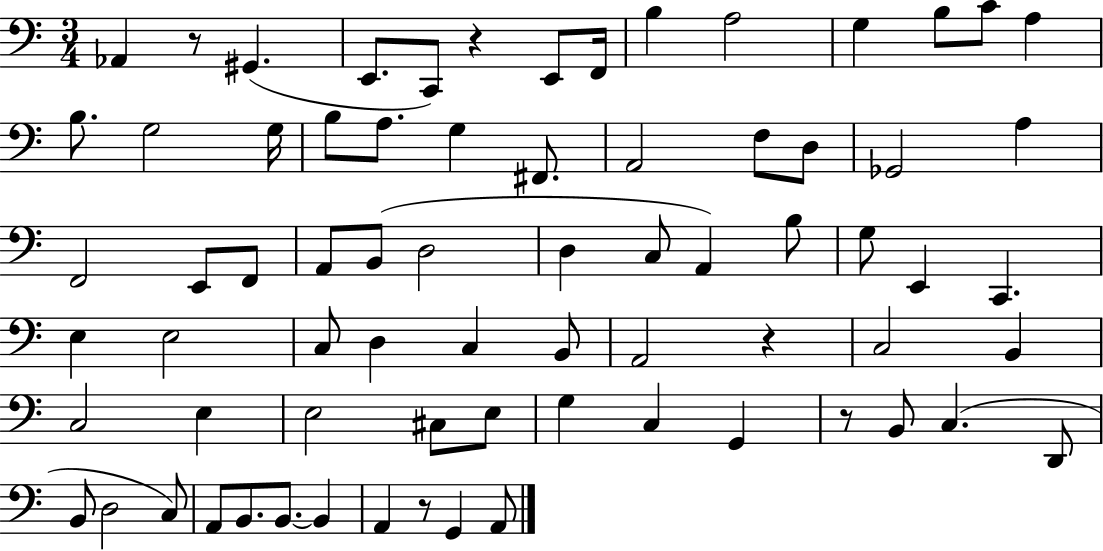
Ab2/q R/e G#2/q. E2/e. C2/e R/q E2/e F2/s B3/q A3/h G3/q B3/e C4/e A3/q B3/e. G3/h G3/s B3/e A3/e. G3/q F#2/e. A2/h F3/e D3/e Gb2/h A3/q F2/h E2/e F2/e A2/e B2/e D3/h D3/q C3/e A2/q B3/e G3/e E2/q C2/q. E3/q E3/h C3/e D3/q C3/q B2/e A2/h R/q C3/h B2/q C3/h E3/q E3/h C#3/e E3/e G3/q C3/q G2/q R/e B2/e C3/q. D2/e B2/e D3/h C3/e A2/e B2/e. B2/e. B2/q A2/q R/e G2/q A2/e